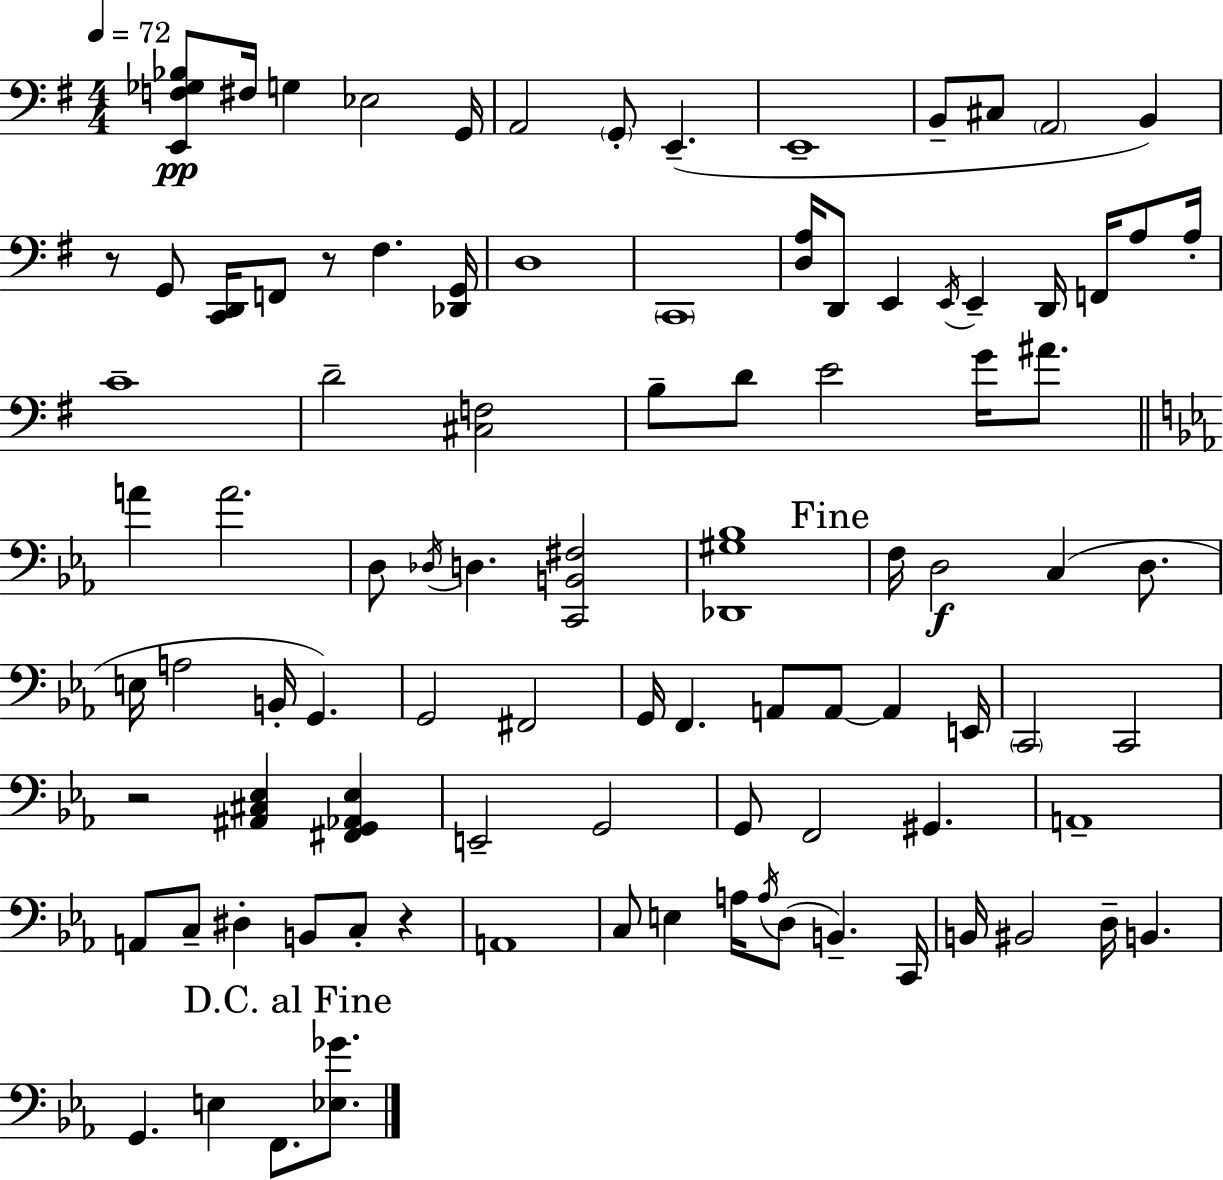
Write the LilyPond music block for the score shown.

{
  \clef bass
  \numericTimeSignature
  \time 4/4
  \key e \minor
  \tempo 4 = 72
  <e, f ges bes>8\pp fis16 g4 ees2 g,16 | a,2 \parenthesize g,8-. e,4.--( | e,1-- | b,8-- cis8 \parenthesize a,2 b,4) | \break r8 g,8 <c, d,>16 f,8 r8 fis4. <des, g,>16 | d1 | \parenthesize c,1 | <d a>16 d,8 e,4 \acciaccatura { e,16 } e,4-- d,16 f,16 a8 a16-. | \break c'1-- | d'2-- <cis f>2 | b8-- d'8 e'2 g'16 ais'8. | \bar "||" \break \key c \minor a'4 a'2. | d8 \acciaccatura { des16 } d4. <c, b, fis>2 | <des, gis bes>1 | \once \override Score.RehearsalMark.break-visibility = #begin-of-line-invisible \once \override Score.RehearsalMark.self-alignment-X = #RIGHT \mark "Fine" f16 d2\f c4( d8. | \break e16 a2 b,16-. g,4.) | g,2 fis,2 | g,16 f,4. a,8 a,8~ a,4 e,16 | \parenthesize c,2 c,2 | \break r2 <ais, cis ees>4 <fis, g, aes, ees>4 | e,2-- g,2 | g,8 f,2 gis,4. | a,1-- | \break a,8 c8-- dis4-. b,8 c8-. r4 | a,1 | c8 e4 a16 \acciaccatura { a16 }( d8 b,4.--) c,16 | b,16 bis,2 d16-- b,4. | \break g,4. e4 f,8. <ees ges'>8. | \once \override Score.RehearsalMark.break-visibility = #begin-of-line-invisible \once \override Score.RehearsalMark.self-alignment-X = #RIGHT \mark "D.C. al Fine" \bar "|."
}